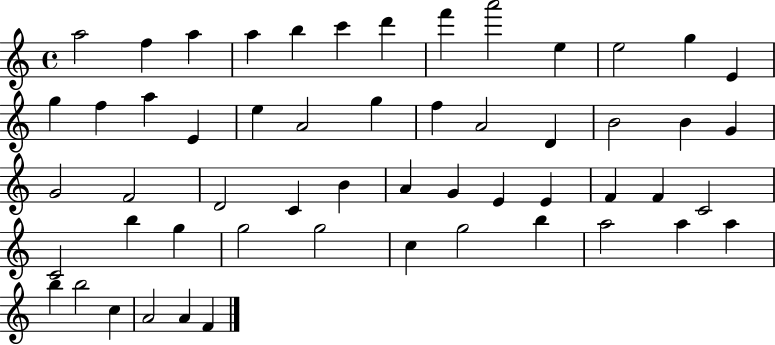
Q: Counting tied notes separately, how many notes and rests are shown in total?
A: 55